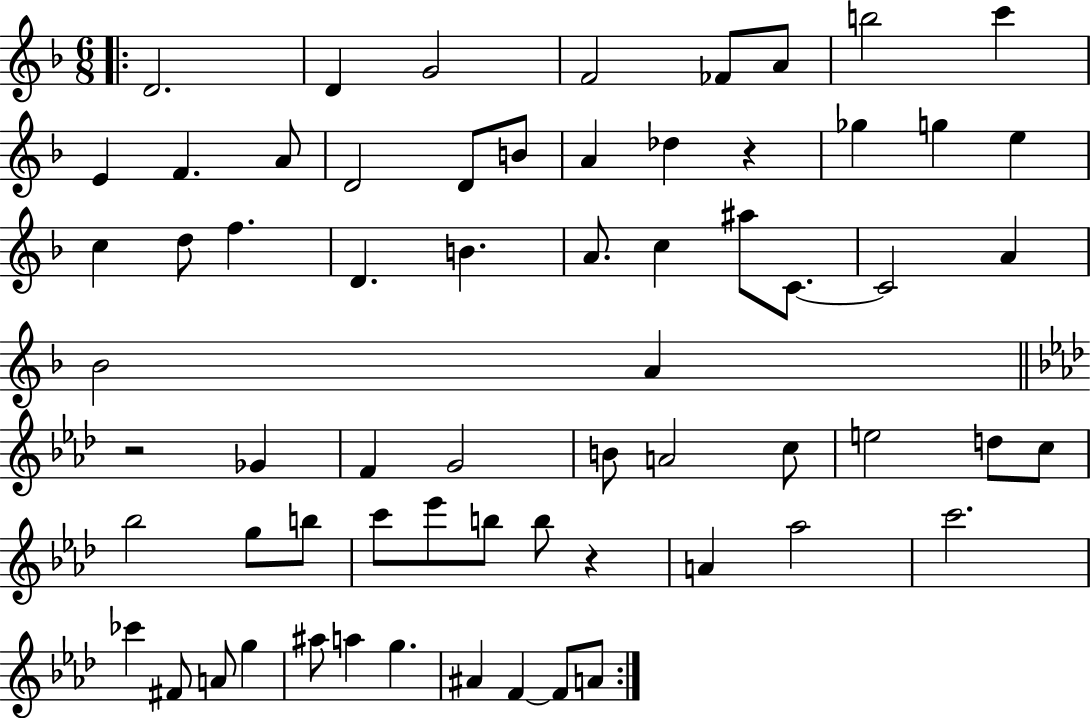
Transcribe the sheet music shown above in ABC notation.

X:1
T:
M:6/8
L:1/8
K:F
|: D6 | D2 G4 | F4 _F A | =b4 c'2 |
E2 F3 A | D4 D =B | A2 _d2 z2 | _g2 =g2 e2 |
c2 d f3 | D3 =B3 | A3/2 c2 ^a C3/2- | C4 A2 |
B4 A2 ||
K:Ab
z4 _G2 | F2 G4 | =B =A4 c | =e4 =d c |
b4 g =b | c' e' =b =b z2 | =A2 _a4 | c'6 |
_c'2 ^F =A g2 | ^a =a2 g3 | ^A2 F2- F =A :|